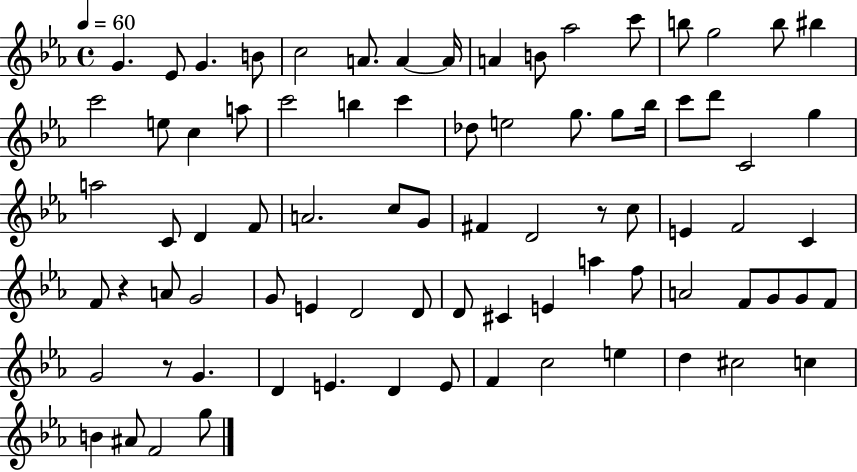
{
  \clef treble
  \time 4/4
  \defaultTimeSignature
  \key ees \major
  \tempo 4 = 60
  g'4. ees'8 g'4. b'8 | c''2 a'8. a'4~ a'16 | a'4 b'8 aes''2 c'''8 | b''8 g''2 b''8 bis''4 | \break c'''2 e''8 c''4 a''8 | c'''2 b''4 c'''4 | des''8 e''2 g''8. g''8 bes''16 | c'''8 d'''8 c'2 g''4 | \break a''2 c'8 d'4 f'8 | a'2. c''8 g'8 | fis'4 d'2 r8 c''8 | e'4 f'2 c'4 | \break f'8 r4 a'8 g'2 | g'8 e'4 d'2 d'8 | d'8 cis'4 e'4 a''4 f''8 | a'2 f'8 g'8 g'8 f'8 | \break g'2 r8 g'4. | d'4 e'4. d'4 e'8 | f'4 c''2 e''4 | d''4 cis''2 c''4 | \break b'4 ais'8 f'2 g''8 | \bar "|."
}